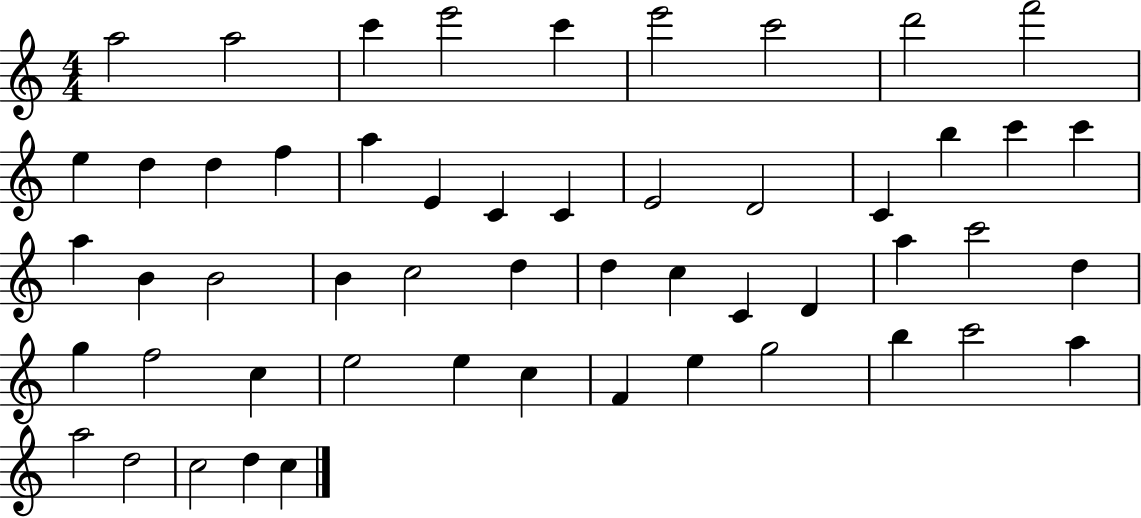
X:1
T:
M:4/4
L:1/8
K:C
a4 a4 | c'2 e'4 c'2 | e'4 c'4 | d'4 f'4 |
e2 d2 d2 f2 | a2 E2 C2 C2 | E4 D4 | C2 b2 c'2 c'2 |
a2 B2 B4 | B2 c4 d2 | d2 c2 C2 D2 | a2 c'4 d2 |
g2 f4 c2 | e4 e2 c2 | F2 e2 g4 | b2 c'4 a2 |
a4 d4 | c4 d2 c2 |]